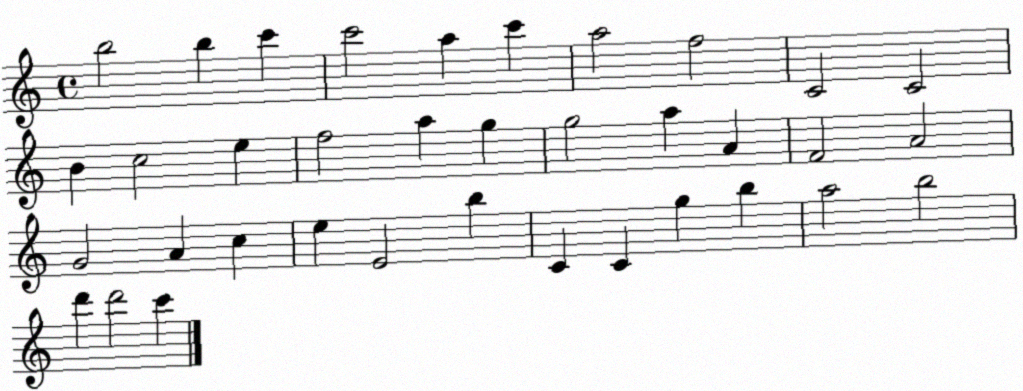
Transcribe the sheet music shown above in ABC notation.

X:1
T:
M:C
L:1/8
K:C
b4 b2 c'2 | c'4 a2 c'2 | a4 f4 | C4 C4 |
B2 c4 e2 | f4 a2 g2 | g4 a2 A2 | F4 A4 |
G4 A2 c2 | e2 E4 b2 | C2 C2 g2 b2 | a4 b4 |
d'2 d'4 c'2 |]